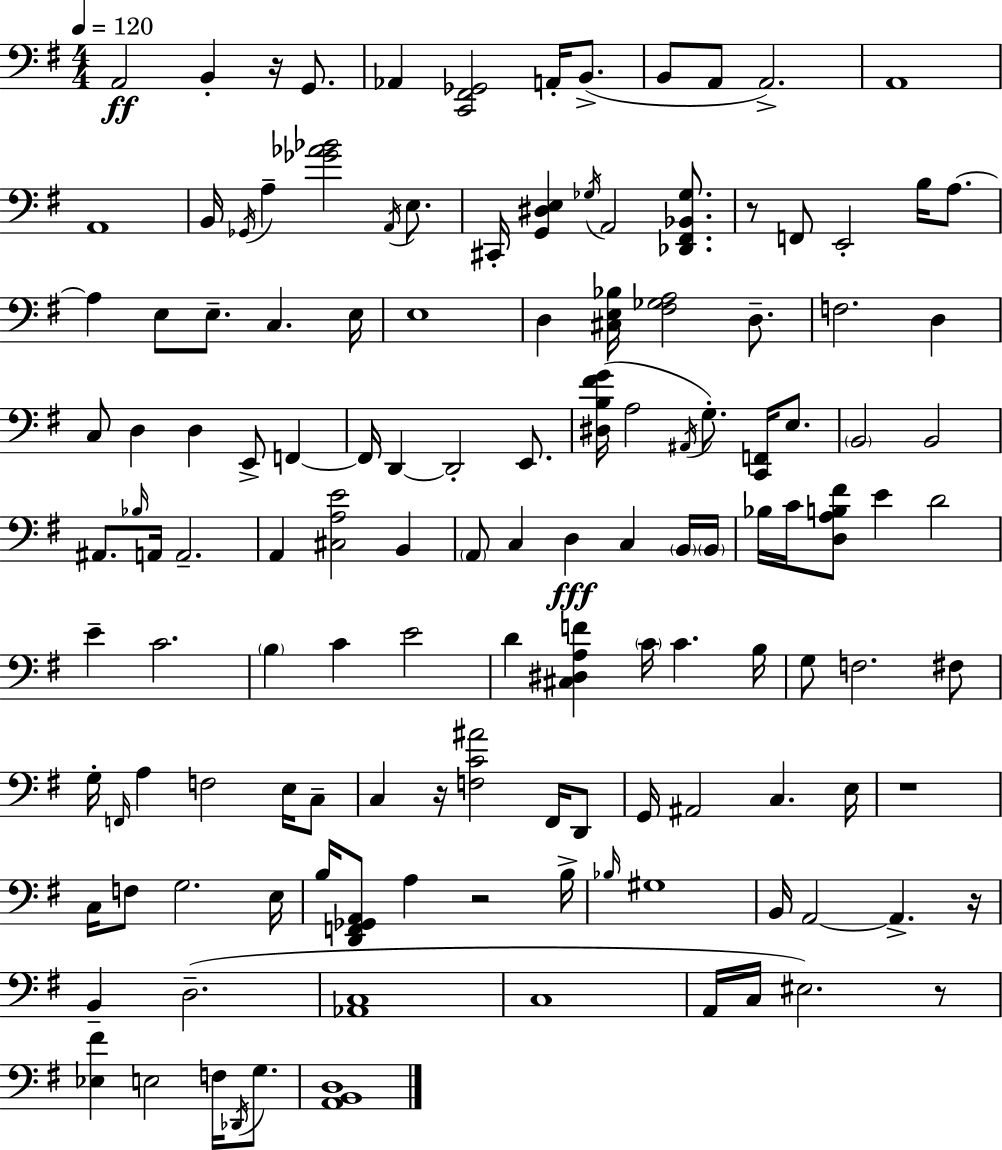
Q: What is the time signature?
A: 4/4